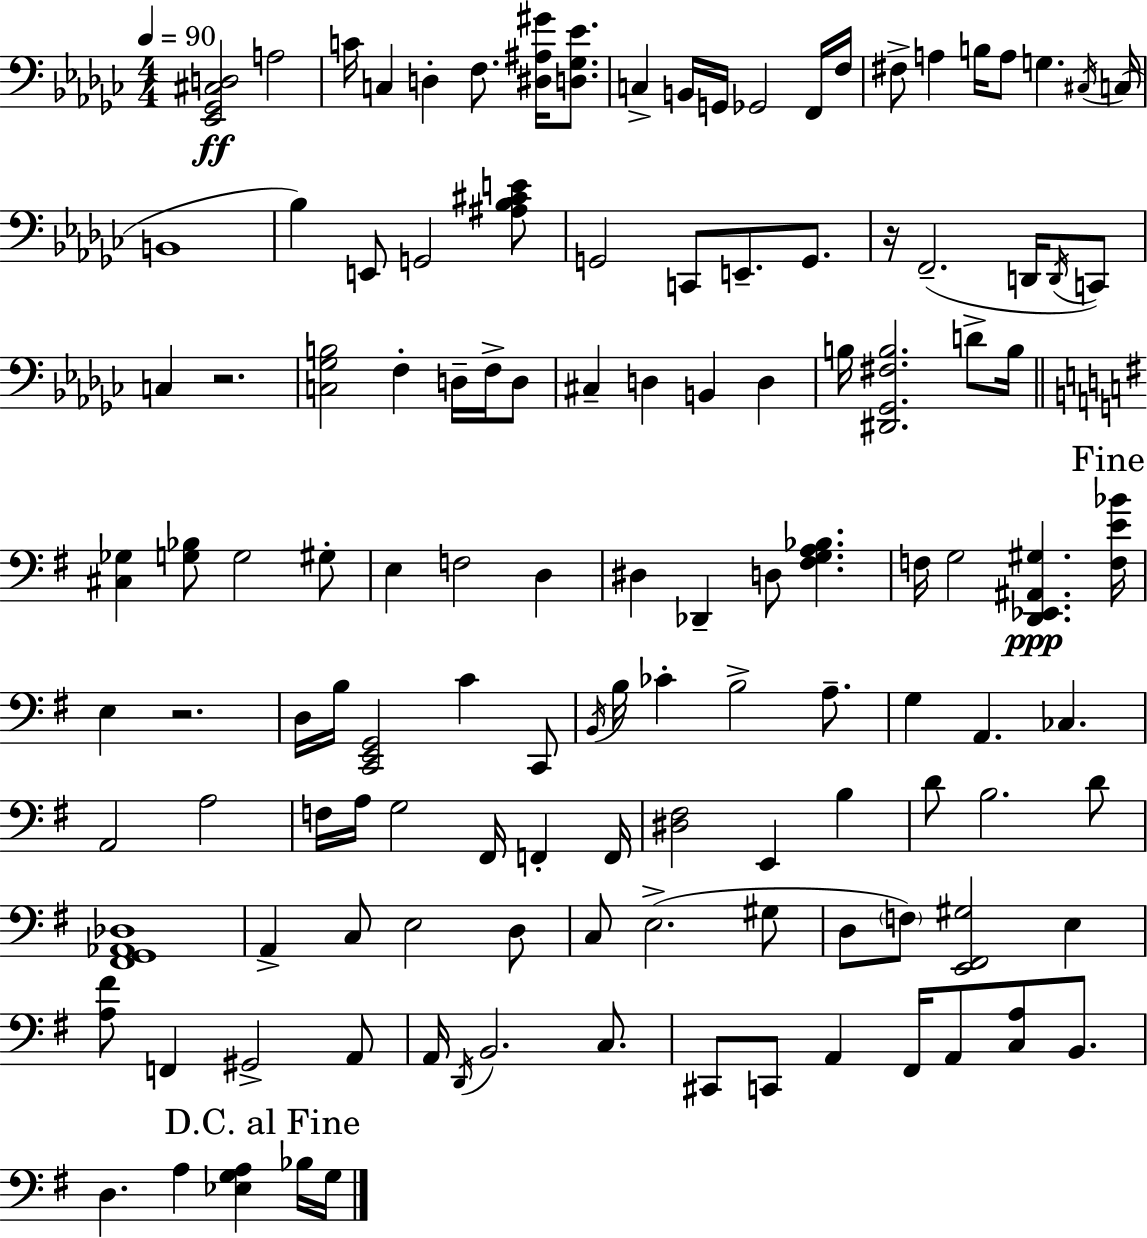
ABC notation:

X:1
T:
M:4/4
L:1/8
Q:1/4=90
K:Ebm clef=bass
!ff![E,,G,,^C,=D,]4 =A,4 | =C/2 =C,2 .=D,2 F,3/2 [^D,^A,^G]/2 [=D,_G,E]3/2 | !accent!=C,2 =B,,/2 =G,,/2 _G,,4 F,,/2 F,/2 | !accent!^F, =A,2 =B,/2 =A, =G,3 {/^C,/2} (=C,/2 |
=B,,8 | B,2) =E,, =G,,4 [^A,B,^C=E] | =G,,4 =C,, !tenuto!=E,,3/2 =G,,3/2 | z/2 (!tenuto!F,,6 =D,,/2 {/=D,,/2} =C,,) |
=C,2 z6 | [=C,G,=B,]4 .F,2 !tenuto!=D,/2 !accent!F,/2 =D, | !tenuto!^C,2 =D,2 =B,,2 =D,2 | =B,/2 [^D,,G,,^F,=B,]6 !accent!=D =B,/2 ||
K:Em clef=bass
[^C,_G,]2 [=G,_B,] =G,4 .^G, | E,2 =F,4 D,2 | ^D,2 !tenuto!_D,,2 =D, [F,G,A,_B,]3 | =F,/2 G,4 !ppp![D,,_E,,^A,,^G,]3 [=F,=E_B]/2 "^Fine"|
E,2 z6 | D,/2 B,/2 [C,,E,,G,,]4 C2 C,, | {/B,,/2} B,/2 ._C2 !accent!B,4 !tenuto!A,3/2 | G,2 A,,3 _C,3 |
A,,4 A,4 | =F,/2 A,/2 G,4 ^F,,/2 .=F,,2 =F,,/2 | [^D,F,]4 E,,2 B,2 | D B,6 D |
[F,,G,,_A,,_D,]8 | !accent!A,,2 C, E,4 D, | C, (!accent!E,6 ^G, | D, =F,) [E,,^F,,^G,]4 E,2 |
[A,F] =F,,2 !accent!^G,,4 A,, | A,,/2 {/D,,/2} B,,6 C,3/2 | ^C,, =C,, A,,2 F,,/2 A,, [=C,A,] B,,3/2 | D,3 A,2 [_E,G,A,]2 _B,/2 G,/2 "^D.C. al Fine"|]